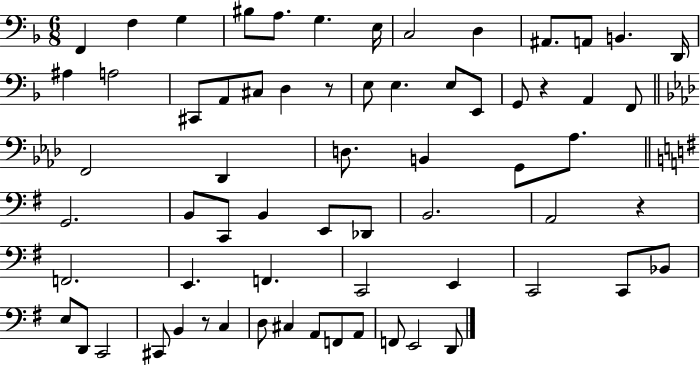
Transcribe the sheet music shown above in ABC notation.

X:1
T:
M:6/8
L:1/8
K:F clef=bass
F,,2 F,2 G,2 | ^B, A,3/2 G,3 E,/2 | C,4 D,2 | ^A,,3/2 =A,, =B,,3 D,,/2 |
^A,2 =A,4 | ^C,, A,, ^C, D,2 z | E, E,3 E, E,, | G,, z2 A,,2 F,, ||
K:Fm clef=bass
F,,4 D,,2 | =D,3/2 =B,,2 G,, A,3/2 ||
K:G clef=bass
G,,6 | B,, C,, B,,2 E,, _D,, | B,,6 | A,,4 z2 |
=F,,6 | E,,3 =F,,3 | C,,4 E,,2 | C,,4 C,, _B,, |
E, D,, C,,4 | ^C,, B,,2 z =C,2 | D, ^C,2 A,, =F,, A,, | =F,, E,,4 D,, |]